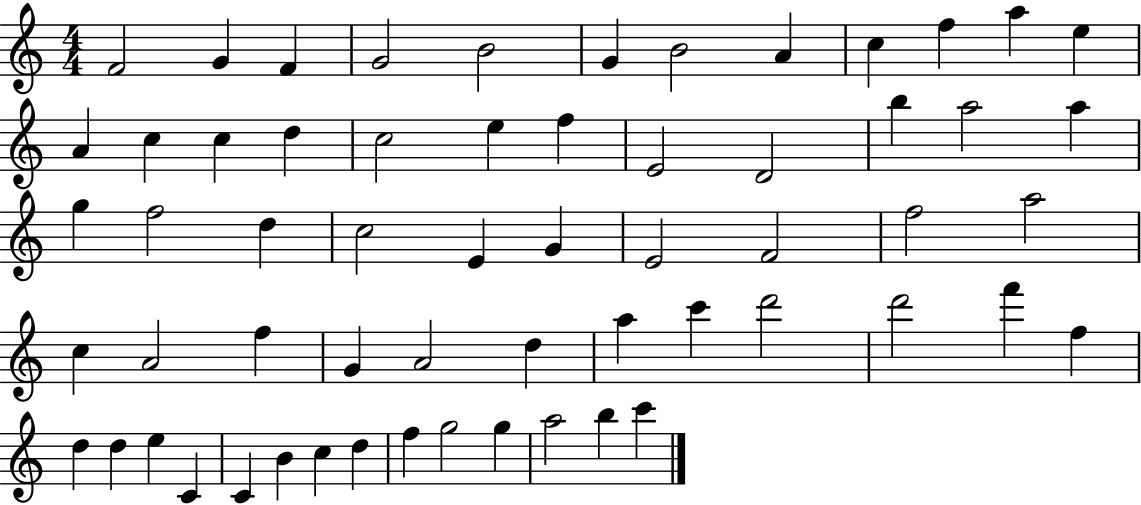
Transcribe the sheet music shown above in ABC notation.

X:1
T:
M:4/4
L:1/8
K:C
F4 G2 F2 | G4 B4 | G2 B4 A2 | c2 f2 a2 e2 |
A2 c2 c2 d2 | c4 e2 f2 | E4 D4 | b2 a4 a2 |
g2 f4 d2 | c4 E2 G2 | E4 F4 | f4 a4 |
c2 A4 f2 | G2 A4 d2 | a2 c'2 d'4 | d'4 f'2 f2 |
d2 d2 e2 C2 | C2 B2 c2 d2 | f2 g4 g2 | a4 b2 c'2 |]